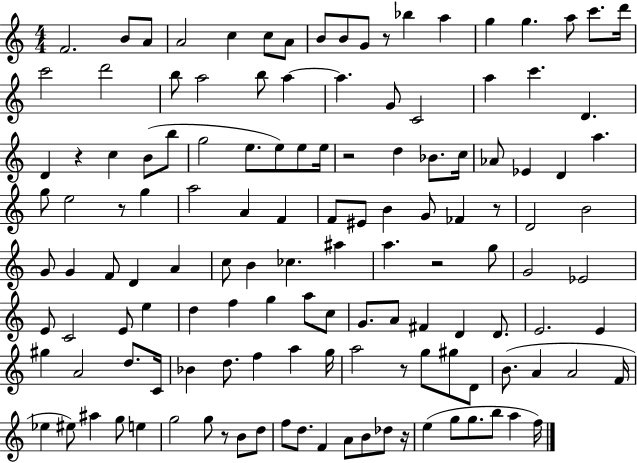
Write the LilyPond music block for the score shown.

{
  \clef treble
  \numericTimeSignature
  \time 4/4
  \key c \major
  f'2. b'8 a'8 | a'2 c''4 c''8 a'8 | b'8 b'8 g'8 r8 bes''4 a''4 | g''4 g''4. a''8 c'''8. d'''16 | \break c'''2 d'''2 | b''8 a''2 b''8 a''4~ | a''4. g'8 c'2 | a''4 c'''4. d'4. | \break d'4 r4 c''4 b'8( b''8 | g''2 e''8. e''8) e''8 e''16 | r2 d''4 bes'8. c''16 | aes'8 ees'4 d'4 a''4. | \break g''8 e''2 r8 g''4 | a''2 a'4 f'4 | f'8 eis'8 b'4 g'8 fes'4 r8 | d'2 b'2 | \break g'8 g'4 f'8 d'4 a'4 | c''8 b'4 ces''4. ais''4 | a''4. r2 g''8 | g'2 ees'2 | \break e'8 c'2 e'8 e''4 | d''4 f''4 g''4 a''8 c''8 | g'8. a'8 fis'4 d'4 d'8. | e'2. e'4 | \break gis''4 a'2 d''8. c'16 | bes'4 d''8. f''4 a''4 g''16 | a''2 r8 g''8 gis''8 d'8 | b'8.( a'4 a'2 f'16 | \break ees''4 eis''8) ais''4 g''8 e''4 | g''2 g''8 r8 b'8 d''8 | f''8 d''8. f'4 a'8 b'8 des''8 r16 | e''4( g''8 g''8. b''8 a''4 f''16) | \break \bar "|."
}